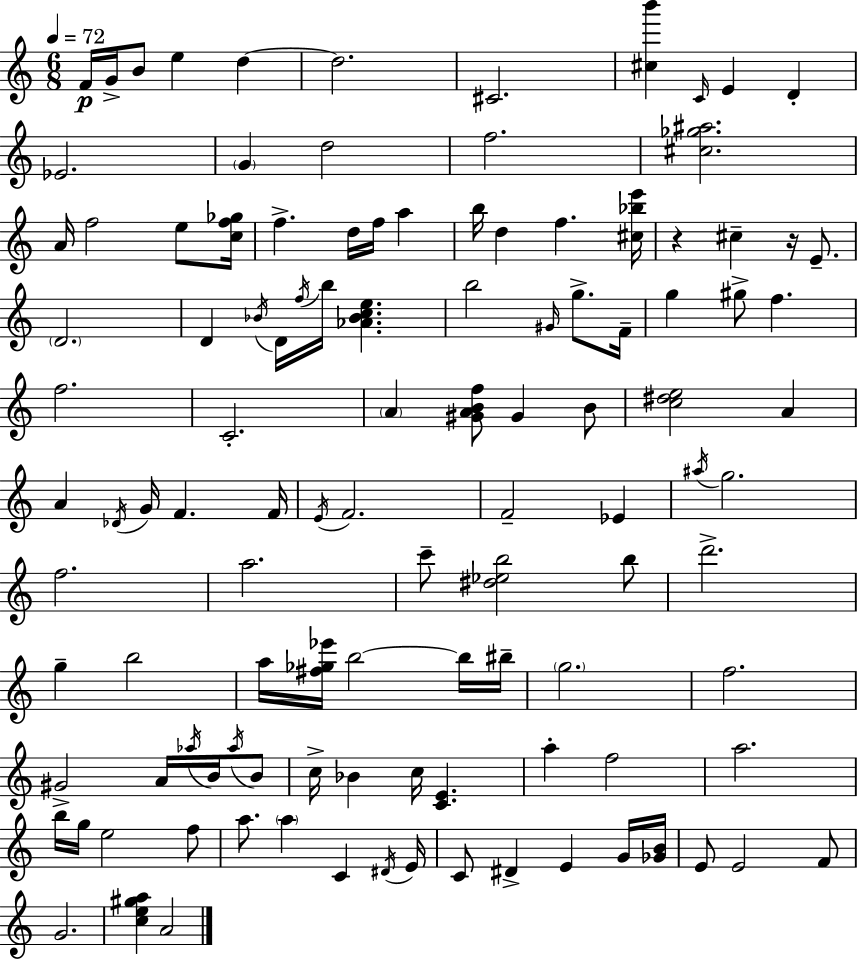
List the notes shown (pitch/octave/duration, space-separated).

F4/s G4/s B4/e E5/q D5/q D5/h. C#4/h. [C#5,B6]/q {C4/s} E4/q D4/q Eb4/h. G4/q D5/h F5/h. [C#5,Gb5,A#5]/h. A4/s F5/h E5/e [C5,F5,Gb5]/s F5/q. D5/s F5/s A5/q B5/s D5/q F5/q. [C#5,Bb5,E6]/s R/q C#5/q R/s E4/e. D4/h. D4/q {Bb4/s} D4/s {F5/s} B5/s [Ab4,Bb4,C5,E5]/q. B5/h {G#4/s} G5/e. F4/s G5/q G#5/e F5/q. F5/h. C4/h. A4/q [G#4,A4,B4,F5]/e G#4/q B4/e [C5,D#5,E5]/h A4/q A4/q {Db4/s} G4/s F4/q. F4/s {E4/s} F4/h. F4/h Eb4/q {A#5/s} G5/h. F5/h. A5/h. C6/e [D#5,Eb5,B5]/h B5/e D6/h. G5/q B5/h A5/s [F#5,Gb5,Eb6]/s B5/h B5/s B#5/s G5/h. F5/h. G#4/h A4/s {Ab5/s} B4/s {Ab5/s} B4/e C5/s Bb4/q C5/s [C4,E4]/q. A5/q F5/h A5/h. B5/s G5/s E5/h F5/e A5/e. A5/q C4/q {D#4/s} E4/s C4/e D#4/q E4/q G4/s [Gb4,B4]/s E4/e E4/h F4/e G4/h. [C5,E5,G#5,A5]/q A4/h